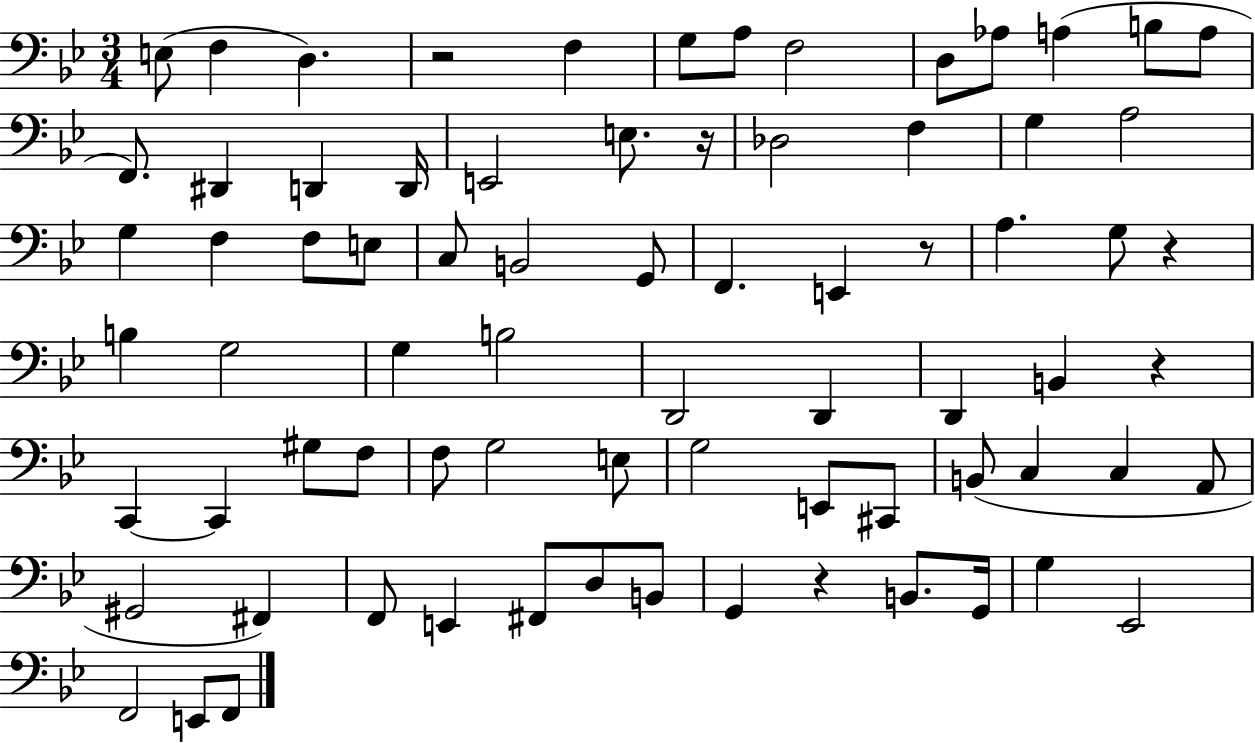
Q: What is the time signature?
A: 3/4